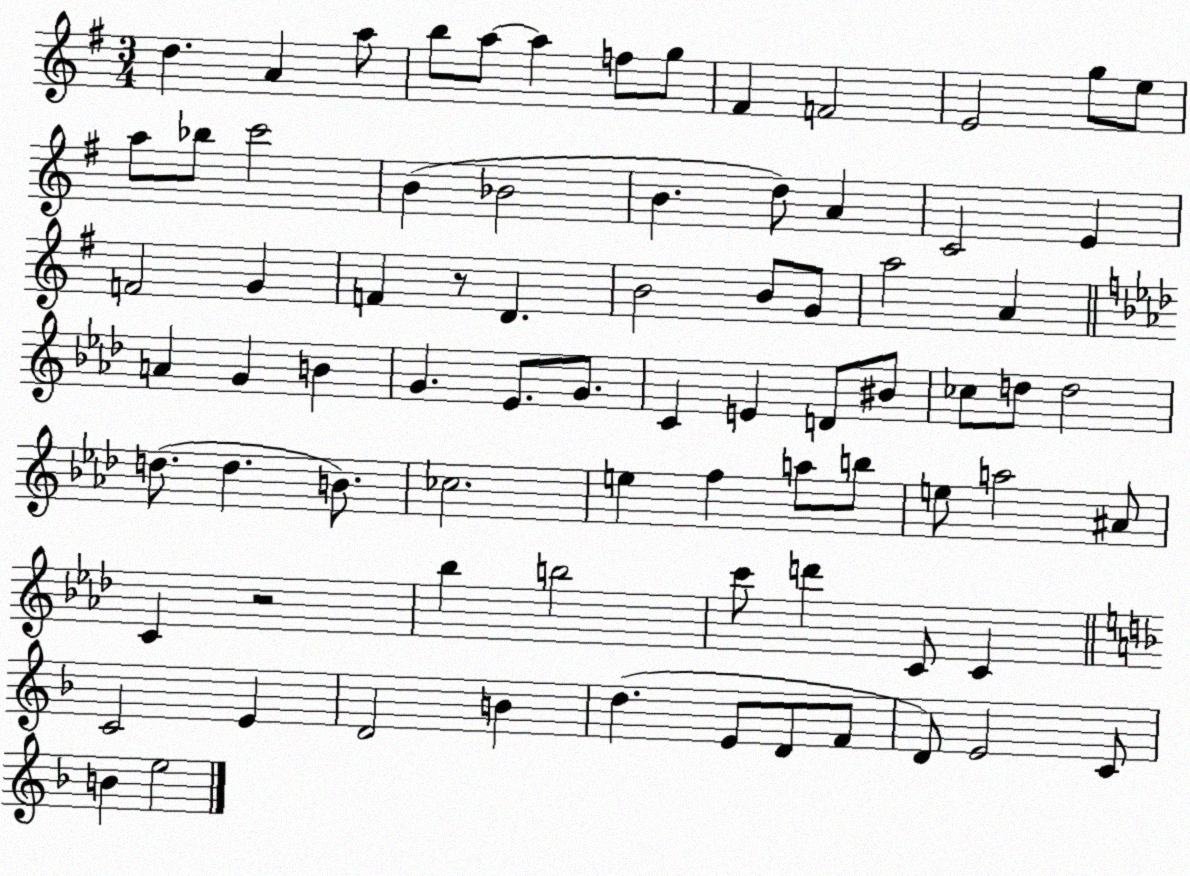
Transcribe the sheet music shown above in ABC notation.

X:1
T:
M:3/4
L:1/8
K:G
d3 A2 a | b a- a2 =f g | F2 =F4 | E4 g e |
a _b c'4 | (B2 _B4 | B3 d) A2 | C4 E2 |
=F4 G2 | =F2 z D3 | B4 B G | a4 A2 ||
K:Fm
=A2 G2 =B2 | G3 E3/2 G3/2 | C2 =E2 =D ^B | _c =d =d4 |
(=d3/2 =d3 =B3/2) | _c6 | =e2 f2 =a =b | =e =a4 ^A |
C2 z4 | b2 =b4 | c' =d'2 C C2 ||
K:Dm
C4 E2 | D4 =B2 | (d3 E D F | D) E4 C |
=B2 e4 |]